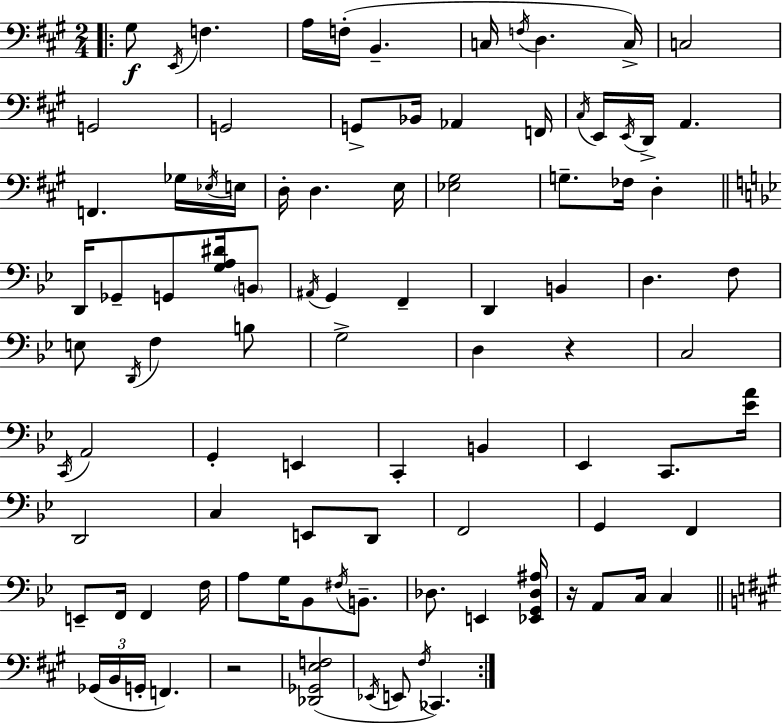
G#3/e {E2/s} F3/q. A3/s F3/s B2/q. C3/s {F3/s} D3/q. C3/s C3/h G2/h G2/h G2/e Bb2/s Ab2/q F2/s {C#3/s} E2/s {E2/s} D2/s A2/q. F2/q. Gb3/s {Eb3/s} E3/s D3/s D3/q. E3/s [Eb3,G#3]/h G3/e. Fb3/s D3/q D2/s Gb2/e G2/e [G3,A3,D#4]/s B2/e {A#2/s} G2/q F2/q D2/q B2/q D3/q. F3/e E3/e {D2/s} F3/q B3/e G3/h D3/q R/q C3/h {C2/s} A2/h G2/q E2/q C2/q B2/q Eb2/q C2/e. [Eb4,A4]/s D2/h C3/q E2/e D2/e F2/h G2/q F2/q E2/e F2/s F2/q F3/s A3/e G3/s Bb2/e {F#3/s} B2/e. Db3/e. E2/q [Eb2,G2,Db3,A#3]/s R/s A2/e C3/s C3/q 3(Gb2/s B2/s G2/s) F2/q. R/h [Db2,Gb2,E3,F3]/h {Eb2/s} E2/e {F#3/s} Cb2/q.